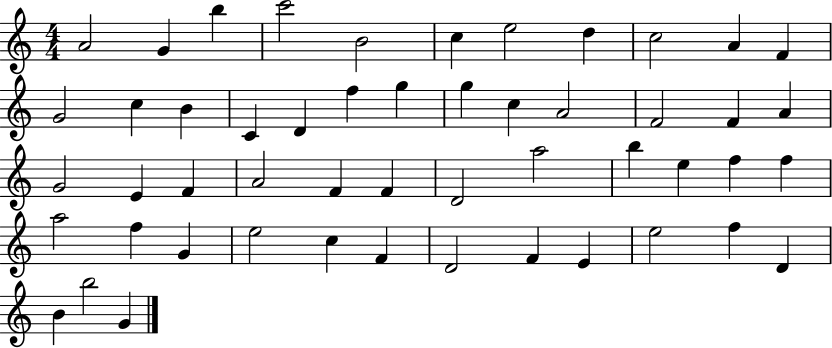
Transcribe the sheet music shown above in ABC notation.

X:1
T:
M:4/4
L:1/8
K:C
A4 G2 b2 | c'4 B4 | c2 e4 d2 | c4 A2 F2 |
G4 c2 B2 | C2 D2 f2 g2 | g2 c2 A4 | F4 F2 A2 |
G4 E2 F2 | A4 F2 F2 | D4 a4 | b2 e2 f2 f2 |
a4 f2 G2 | e4 c2 F2 | D4 F2 E2 | e4 f2 D2 |
B2 b4 G2 |]